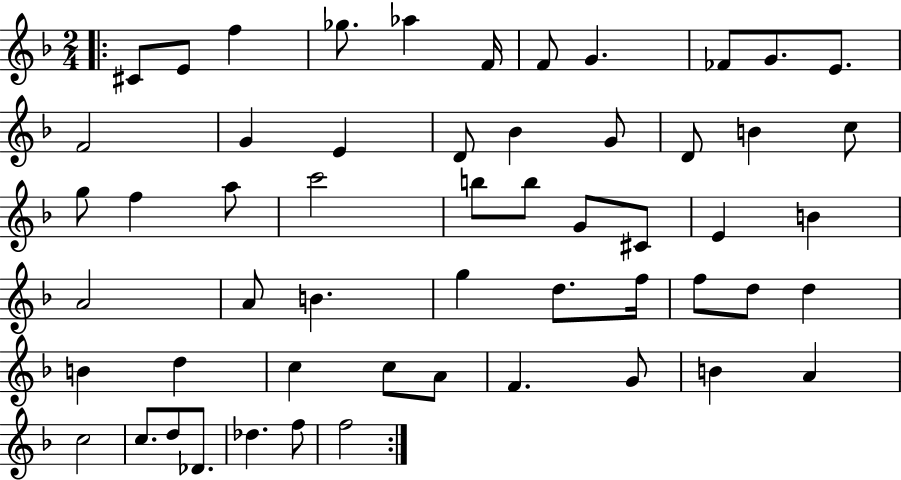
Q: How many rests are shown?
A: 0